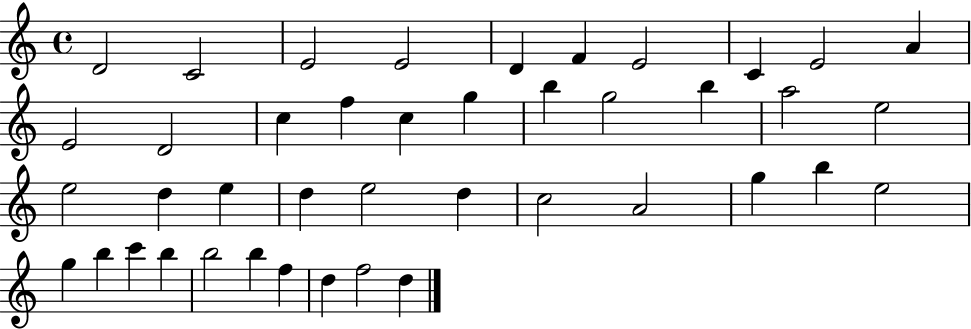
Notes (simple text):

D4/h C4/h E4/h E4/h D4/q F4/q E4/h C4/q E4/h A4/q E4/h D4/h C5/q F5/q C5/q G5/q B5/q G5/h B5/q A5/h E5/h E5/h D5/q E5/q D5/q E5/h D5/q C5/h A4/h G5/q B5/q E5/h G5/q B5/q C6/q B5/q B5/h B5/q F5/q D5/q F5/h D5/q